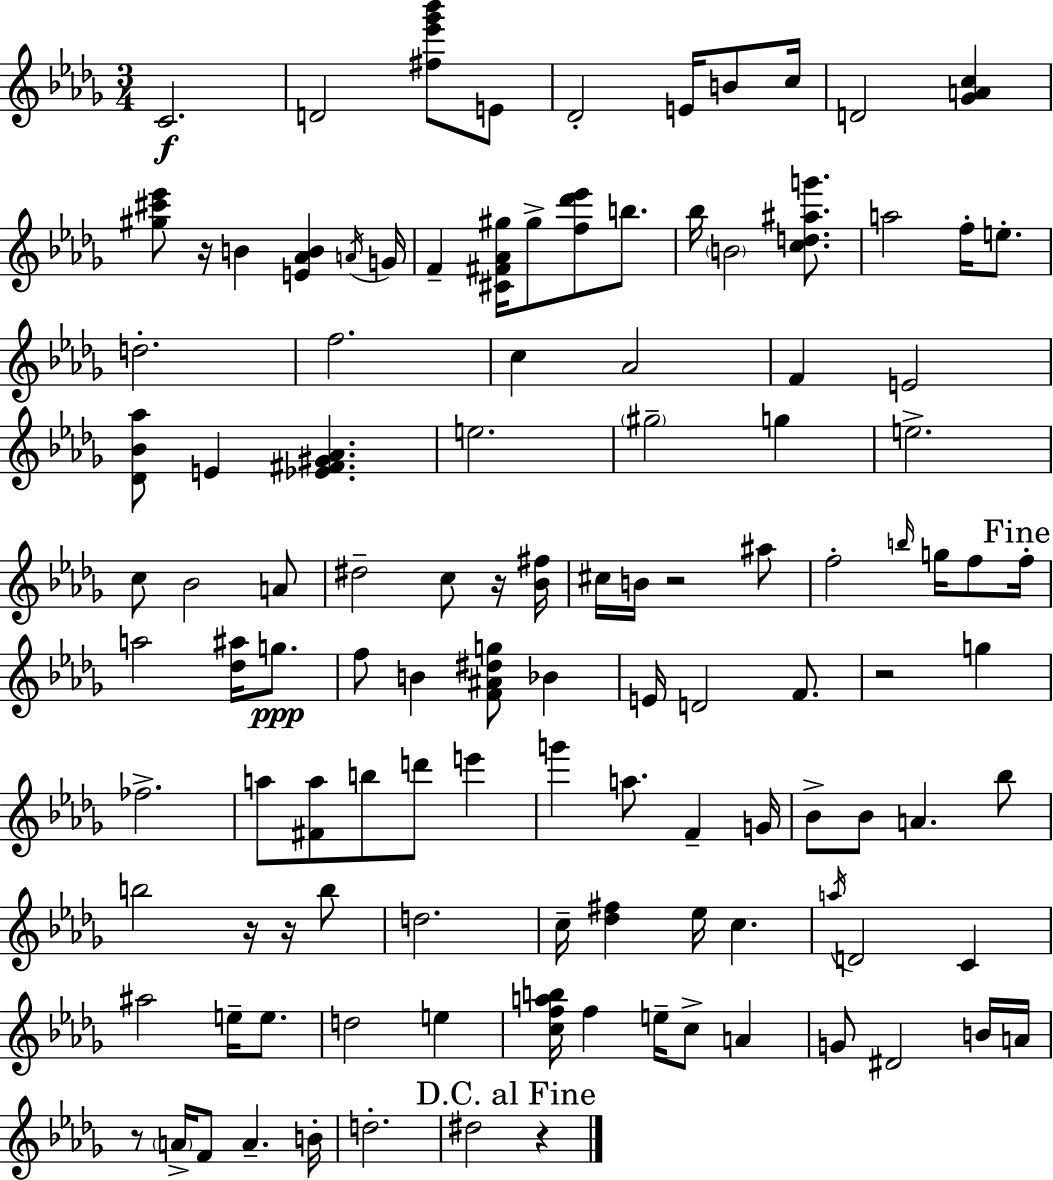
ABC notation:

X:1
T:
M:3/4
L:1/8
K:Bbm
!f!C6 | =D4 [^fe'g'b'] =E | .D4 =E/2 =B c/2 | =D4 [G=Ac]2 |
[^g^c'e'] z/2 =B2 [=EA=B]2 {/=A/2} =G/2 | !tenuto!F2 [^C^FA^g]/2 !accent!^g [=fd'e'] =b3/2 | b/2 =B4 [c=d^a=g']3/2 | =a4 .f/2 .=e3/2 |
.=d6 | f6 | c2 A4 | F2 =E4 |
[DBa] =E2 [_E^F^GA]3 | =e6 | !tenuto!^g4 =g2 | !accent!=e6 |
c B4 =A | !tenuto!^d4 c z/2 [B^f]/2 | ^c/2 =B/2 z4 ^a | .f4 {=b/2} =g/2 f .f/2 "^Fine"|
=a4 [d^a]/2 !ppp!=g3/2 | f =B2 [F^A^d=g] _B2 | =E/2 =D4 F3/2 | z4 =g2 |
!accent!_f6 | =a [^F=a] =b =d' =e'2 | =g'2 =a3/2 !tenuto!F2 =G/2 | !accent!B B =A3 b |
=b4 z/2 z/2 =b | =d6 | !tenuto!c/2 [d^f]2 e/2 c3 | {/=a/2} =D4 C2 |
^a4 !tenuto!=e/2 =e3/2 | =d4 =e2 | [cf=a=b]/2 f2 !tenuto!=e/2 !accent!c =A2 | =G ^D4 =B/2 =A/2 |
z !accent!=A/2 F !tenuto!=A3 .=B/2 | .=d6 | ^d4 z2 "^D.C. al Fine"|]